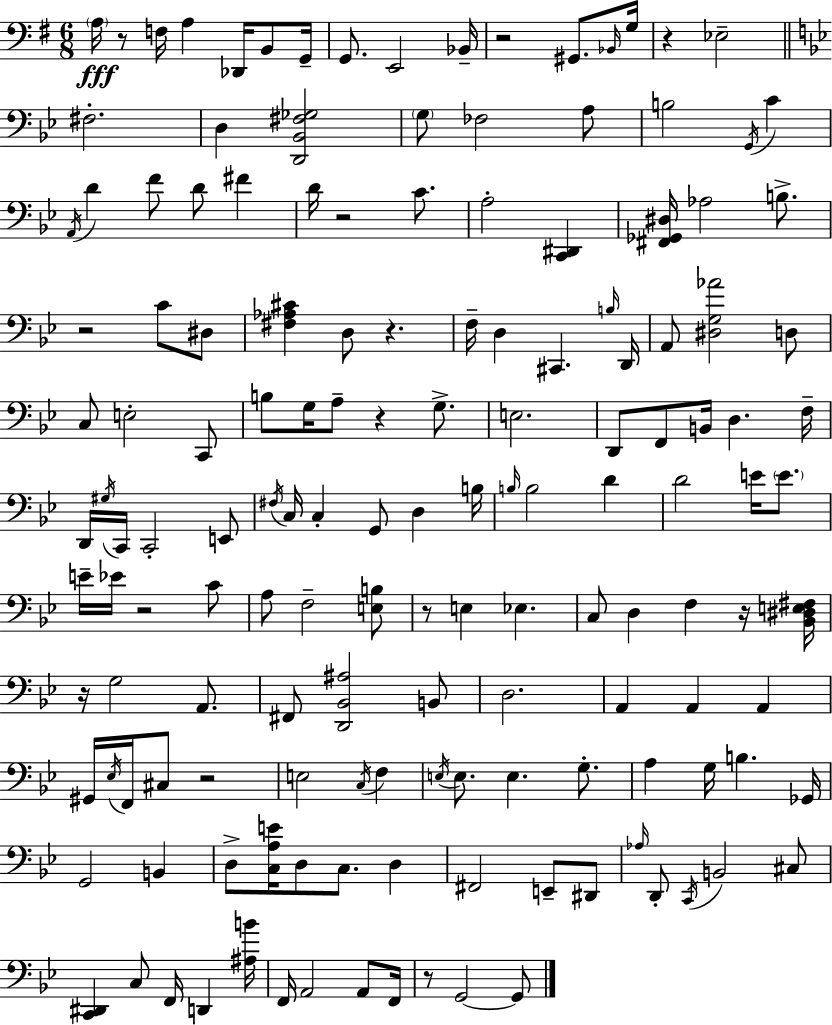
A3/s R/e F3/s A3/q Db2/s B2/e G2/s G2/e. E2/h Bb2/s R/h G#2/e. {Bb2/s} G3/s R/q Eb3/h F#3/h. D3/q [D2,Bb2,F#3,Gb3]/h G3/e Fb3/h A3/e B3/h {G2/s} C4/q {A2/s} D4/q F4/e D4/e F#4/q D4/s R/h C4/e. A3/h [C2,D#2]/q [F#2,Gb2,D#3]/s Ab3/h B3/e. R/h C4/e D#3/e [F#3,Ab3,C#4]/q D3/e R/q. F3/s D3/q C#2/q. {B3/s} D2/s A2/e [D#3,G3,Ab4]/h D3/e C3/e E3/h C2/e B3/e G3/s A3/e R/q G3/e. E3/h. D2/e F2/e B2/s D3/q. F3/s D2/s {G#3/s} C2/s C2/h E2/e {F#3/s} C3/s C3/q G2/e D3/q B3/s {B3/s} B3/h D4/q D4/h E4/s E4/e. E4/s Eb4/s R/h C4/e A3/e F3/h [E3,B3]/e R/e E3/q Eb3/q. C3/e D3/q F3/q R/s [Bb2,D#3,E3,F#3]/s R/s G3/h A2/e. F#2/e [D2,Bb2,A#3]/h B2/e D3/h. A2/q A2/q A2/q G#2/s {Eb3/s} F2/s C#3/e R/h E3/h {C3/s} F3/q {E3/s} E3/e. E3/q. G3/e. A3/q G3/s B3/q. Gb2/s G2/h B2/q D3/e [C3,A3,E4]/s D3/e C3/e. D3/q F#2/h E2/e D#2/e {Ab3/s} D2/e {C2/s} B2/h C#3/e [C2,D#2]/q C3/e F2/s D2/q [A#3,B4]/s F2/s A2/h A2/e F2/s R/e G2/h G2/e